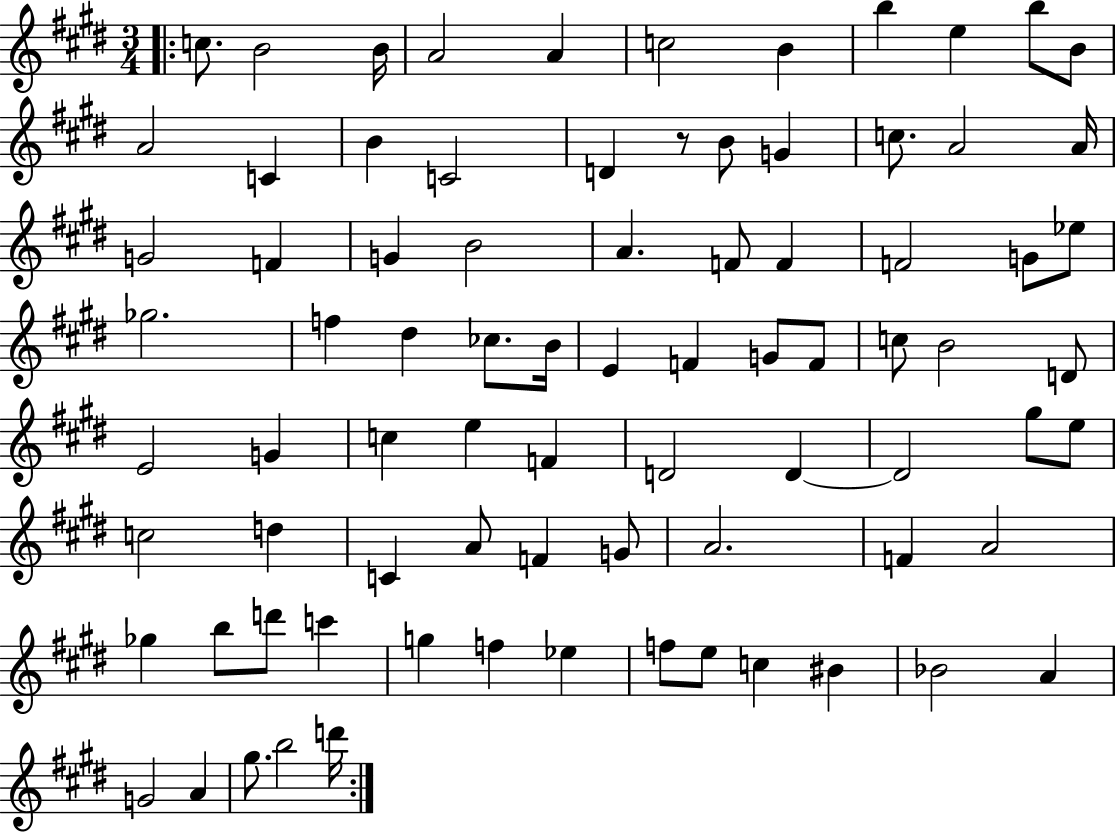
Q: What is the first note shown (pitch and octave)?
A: C5